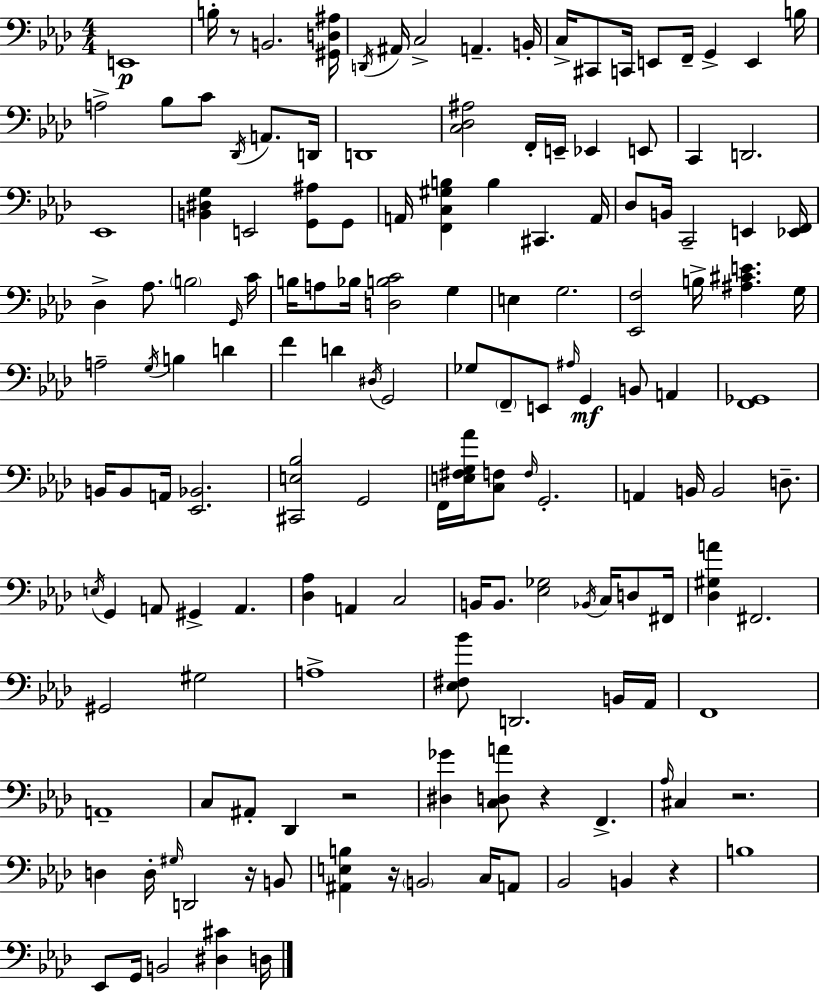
E2/w B3/s R/e B2/h. [G#2,D3,A#3]/s {D2/s} A#2/s C3/h A2/q. B2/s C3/s C#2/e C2/s E2/e F2/s G2/q E2/q B3/s A3/h Bb3/e C4/e {Db2/s} A2/e. D2/s D2/w [C3,Db3,A#3]/h F2/s E2/s Eb2/q E2/e C2/q D2/h. Eb2/w [B2,D#3,G3]/q E2/h [G2,A#3]/e G2/e A2/s [F2,C3,G#3,B3]/q B3/q C#2/q. A2/s Db3/e B2/s C2/h E2/q [Eb2,F2]/s Db3/q Ab3/e. B3/h {G2/s} C4/s B3/s A3/e Bb3/s [D3,B3,C4]/h G3/q E3/q G3/h. [Eb2,F3]/h B3/s [A#3,C#4,E4]/q. G3/s A3/h {G3/s} B3/q D4/q F4/q D4/q {D#3/s} G2/h Gb3/e F2/e E2/e {A#3/s} G2/q B2/e A2/q [F2,Gb2]/w B2/s B2/e A2/s [Eb2,Bb2]/h. [C#2,E3,Bb3]/h G2/h F2/s [E3,F#3,G3,Ab4]/s [C3,F3]/e {F3/s} G2/h. A2/q B2/s B2/h D3/e. {E3/s} G2/q A2/e G#2/q A2/q. [Db3,Ab3]/q A2/q C3/h B2/s B2/e. [Eb3,Gb3]/h {Bb2/s} C3/s D3/e F#2/s [Db3,G#3,A4]/q F#2/h. G#2/h G#3/h A3/w [Eb3,F#3,Bb4]/e D2/h. B2/s Ab2/s F2/w A2/w C3/e A#2/e Db2/q R/h [D#3,Gb4]/q [C3,D3,A4]/e R/q F2/q. {Ab3/s} C#3/q R/h. D3/q D3/s {G#3/s} D2/h R/s B2/e [A#2,E3,B3]/q R/s B2/h C3/s A2/e Bb2/h B2/q R/q B3/w Eb2/e G2/s B2/h [D#3,C#4]/q D3/s